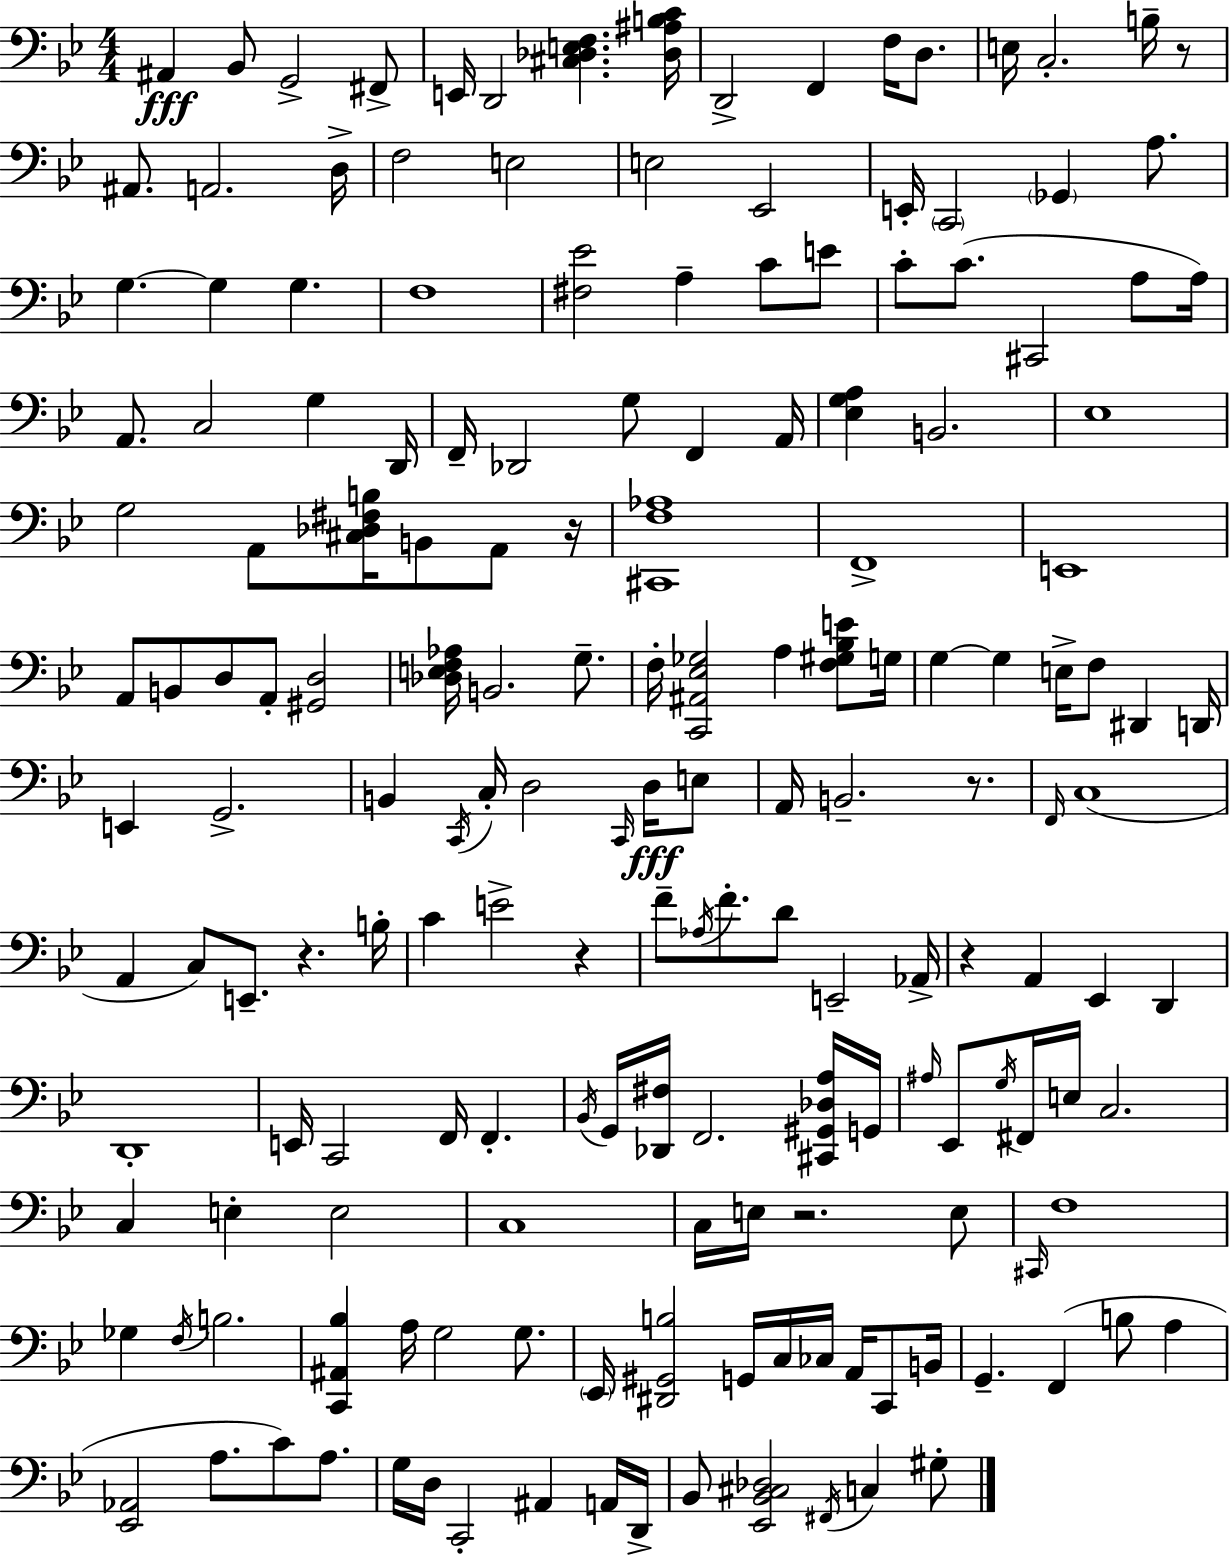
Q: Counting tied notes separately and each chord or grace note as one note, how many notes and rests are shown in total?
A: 173